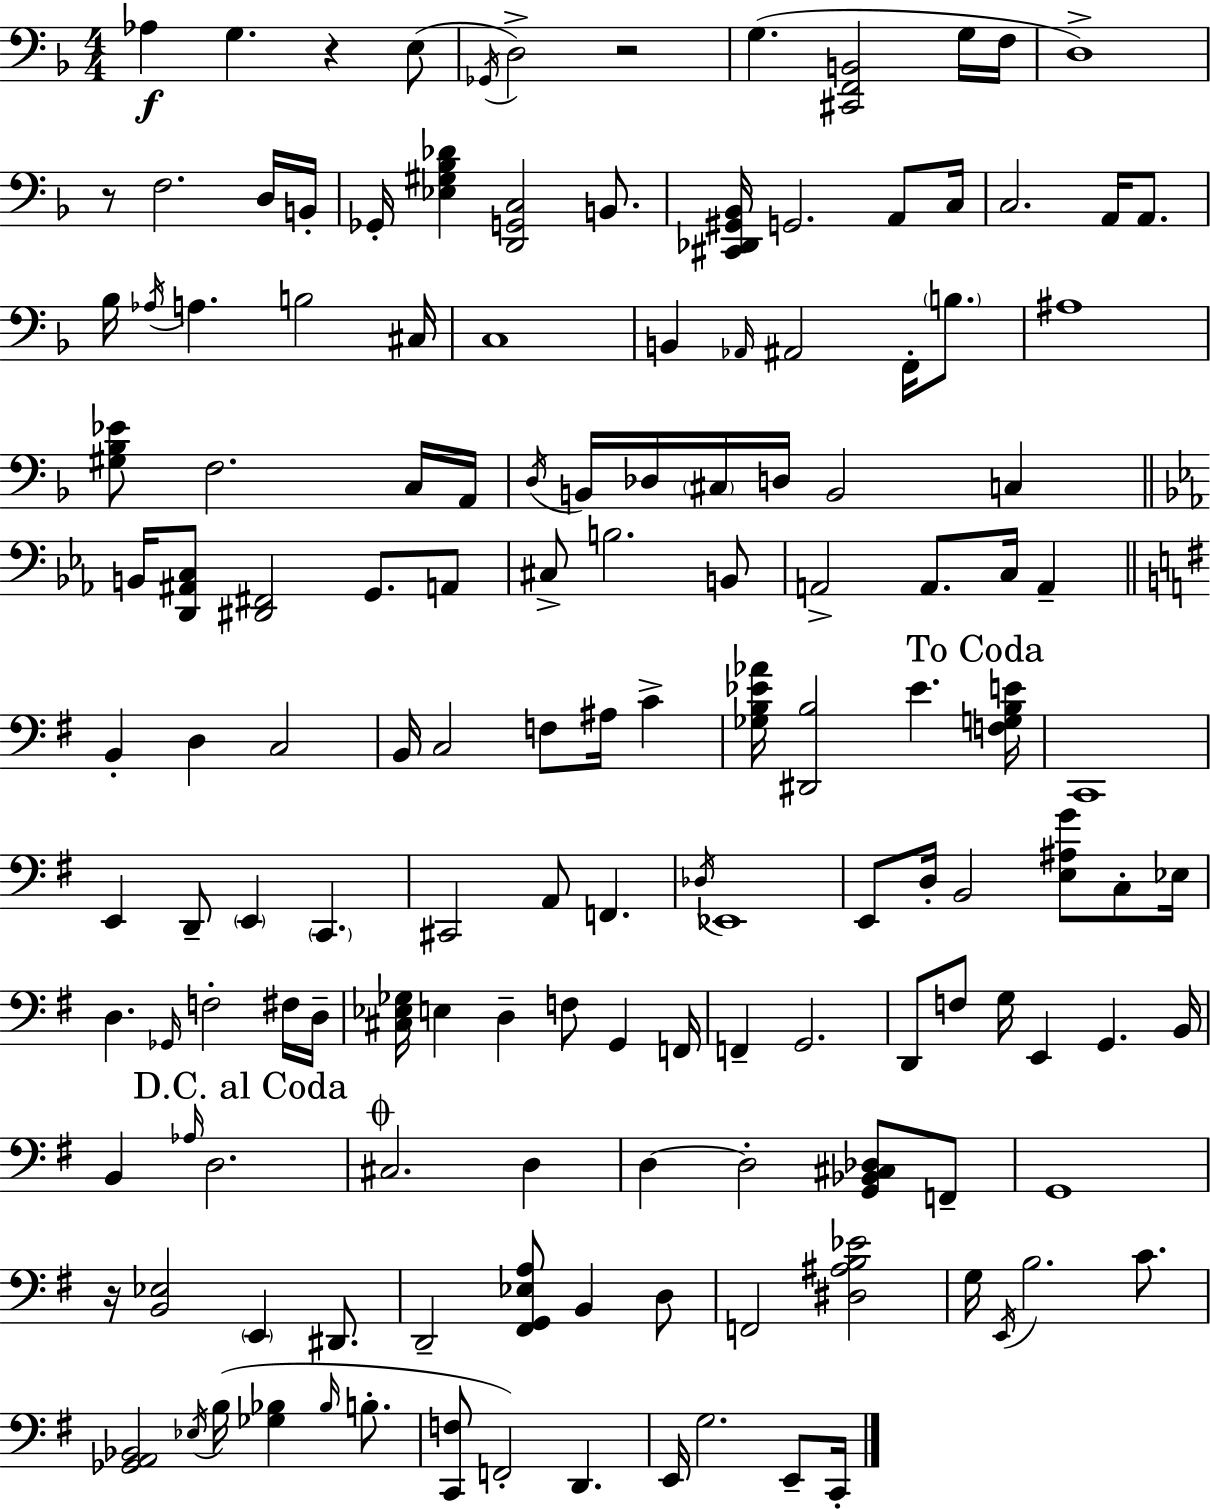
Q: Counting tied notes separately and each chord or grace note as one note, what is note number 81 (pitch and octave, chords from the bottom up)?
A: Eb2